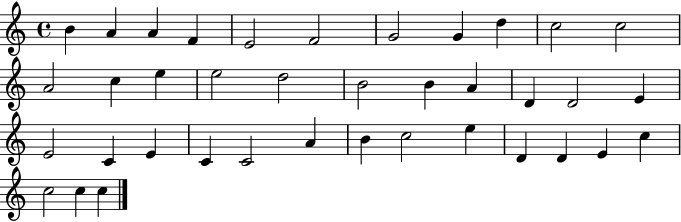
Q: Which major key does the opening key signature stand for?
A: C major